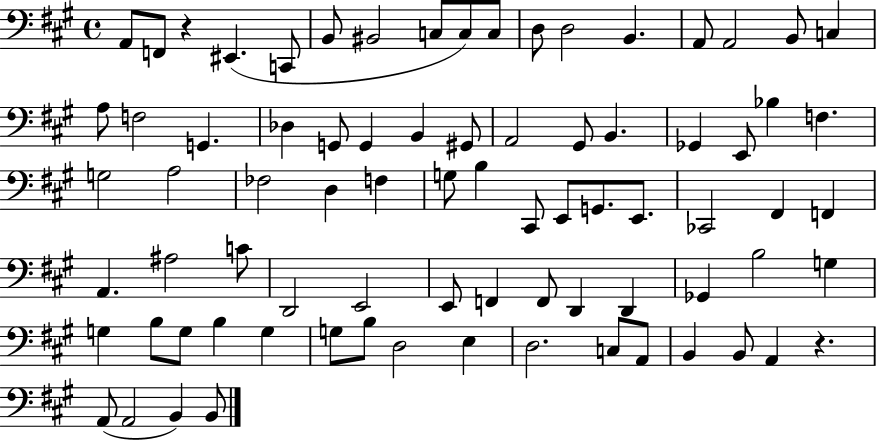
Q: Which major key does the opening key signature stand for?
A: A major